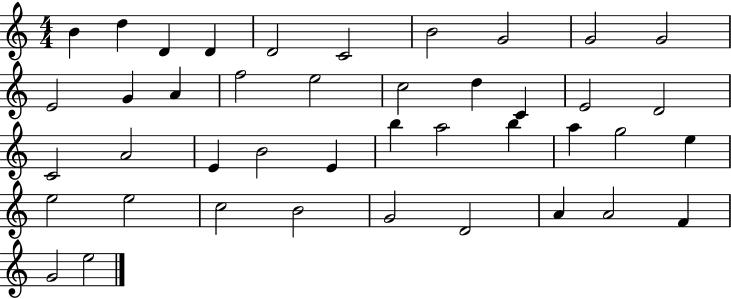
{
  \clef treble
  \numericTimeSignature
  \time 4/4
  \key c \major
  b'4 d''4 d'4 d'4 | d'2 c'2 | b'2 g'2 | g'2 g'2 | \break e'2 g'4 a'4 | f''2 e''2 | c''2 d''4 c'4 | e'2 d'2 | \break c'2 a'2 | e'4 b'2 e'4 | b''4 a''2 b''4 | a''4 g''2 e''4 | \break e''2 e''2 | c''2 b'2 | g'2 d'2 | a'4 a'2 f'4 | \break g'2 e''2 | \bar "|."
}